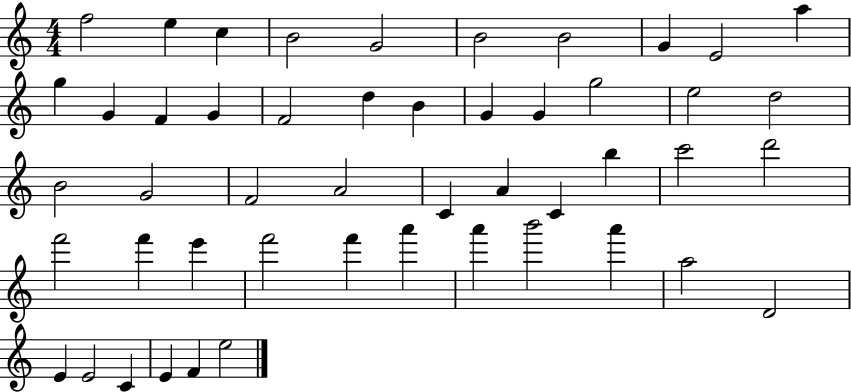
X:1
T:
M:4/4
L:1/8
K:C
f4 e2 c2 | B4 G4 | B4 B4 | G2 E4 a2 |
g2 G2 F2 G2 | F4 d2 B2 | G2 G2 g4 | e4 d4 |
B4 G4 | F4 A4 | C2 A2 C2 b2 | c'4 d'4 |
f'4 f'2 e'2 | f'4 f'2 a'2 | a'2 b'4 a'2 | a4 D4 |
E2 E4 C2 | E2 F2 e4 |]